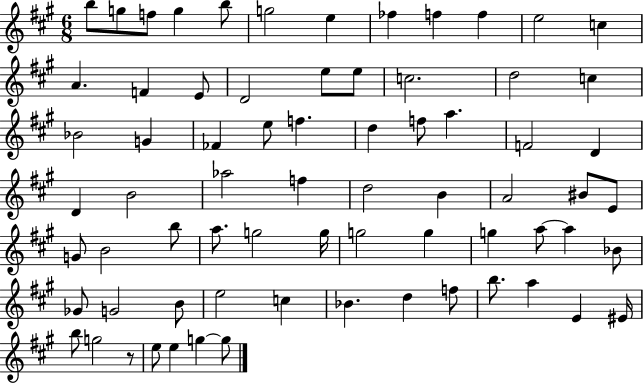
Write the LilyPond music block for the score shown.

{
  \clef treble
  \numericTimeSignature
  \time 6/8
  \key a \major
  b''8 g''8 f''8 g''4 b''8 | g''2 e''4 | fes''4 f''4 f''4 | e''2 c''4 | \break a'4. f'4 e'8 | d'2 e''8 e''8 | c''2. | d''2 c''4 | \break bes'2 g'4 | fes'4 e''8 f''4. | d''4 f''8 a''4. | f'2 d'4 | \break d'4 b'2 | aes''2 f''4 | d''2 b'4 | a'2 bis'8 e'8 | \break g'8 b'2 b''8 | a''8. g''2 g''16 | g''2 g''4 | g''4 a''8~ a''4 bes'8 | \break ges'8 g'2 b'8 | e''2 c''4 | bes'4. d''4 f''8 | b''8. a''4 e'4 eis'16 | \break b''8 g''2 r8 | e''8 e''4 g''4~ g''8 | \bar "|."
}